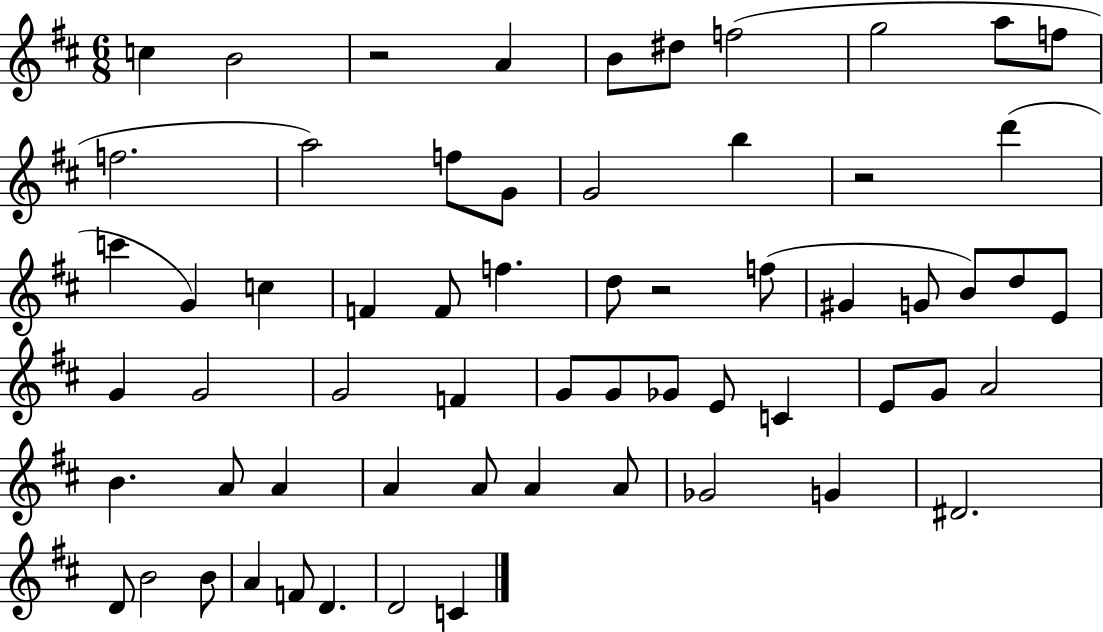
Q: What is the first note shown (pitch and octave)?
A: C5